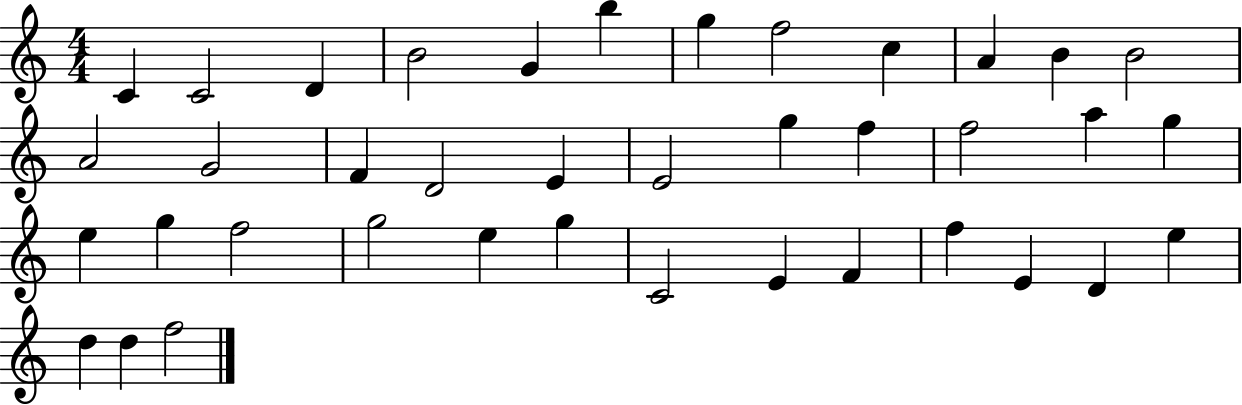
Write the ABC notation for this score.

X:1
T:
M:4/4
L:1/8
K:C
C2 C4 D2 | B4 G2 b2 | g2 f4 c2 | A2 B2 B4 |
A4 G4 | F2 D4 E2 | E4 g2 f2 | f4 a2 g2 |
e2 g2 f4 | g4 e2 g2 | C4 E2 F2 | f2 E2 D2 e2 |
d2 d2 f4 |]